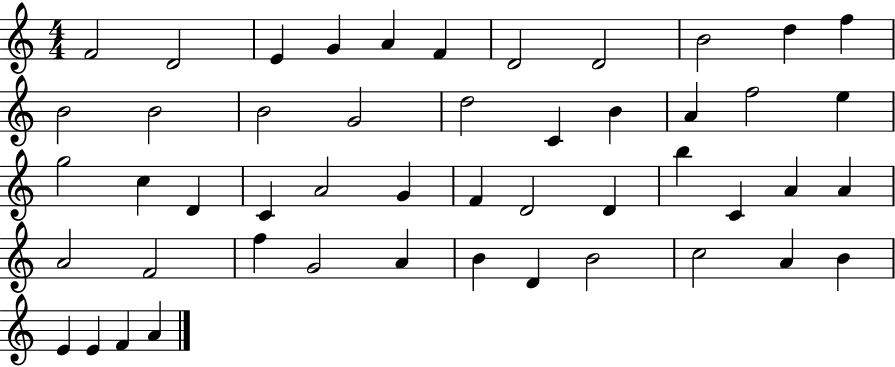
X:1
T:
M:4/4
L:1/8
K:C
F4 D4 | E2 G2 A2 F2 | D4 D4 | B4 d2 f2 |
B4 B4 | B4 G4 | d4 C2 B2 | A2 f4 e2 |
g4 c2 D2 | C2 A4 G2 | F2 D4 D2 | b2 C2 A2 A2 |
A4 F4 | f2 G4 A2 | B2 D2 B4 | c4 A2 B2 |
E2 E2 F2 A2 |]